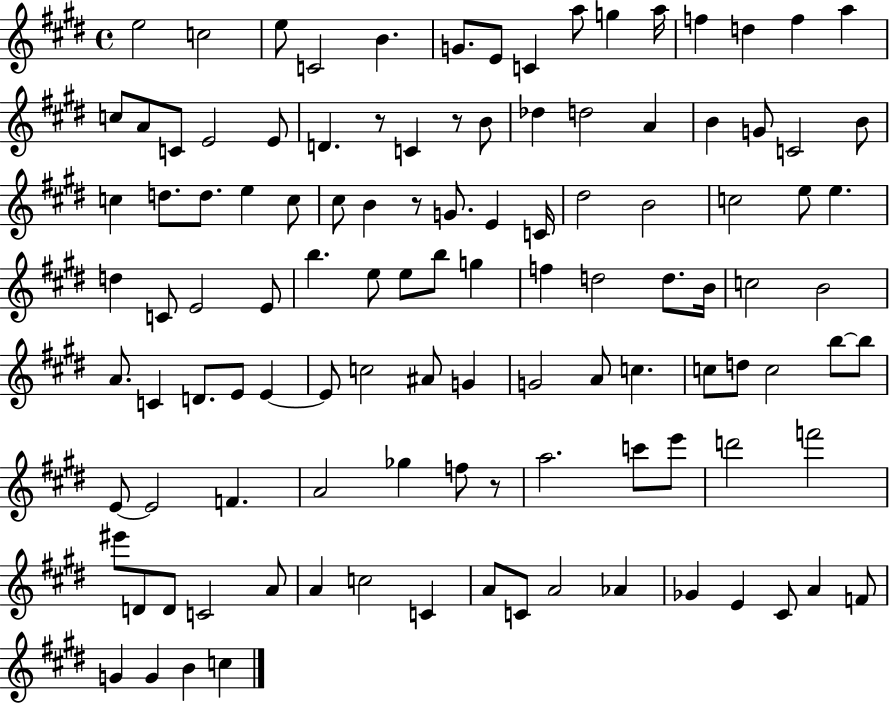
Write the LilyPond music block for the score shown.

{
  \clef treble
  \time 4/4
  \defaultTimeSignature
  \key e \major
  e''2 c''2 | e''8 c'2 b'4. | g'8. e'8 c'4 a''8 g''4 a''16 | f''4 d''4 f''4 a''4 | \break c''8 a'8 c'8 e'2 e'8 | d'4. r8 c'4 r8 b'8 | des''4 d''2 a'4 | b'4 g'8 c'2 b'8 | \break c''4 d''8. d''8. e''4 c''8 | cis''8 b'4 r8 g'8. e'4 c'16 | dis''2 b'2 | c''2 e''8 e''4. | \break d''4 c'8 e'2 e'8 | b''4. e''8 e''8 b''8 g''4 | f''4 d''2 d''8. b'16 | c''2 b'2 | \break a'8. c'4 d'8. e'8 e'4~ | e'8 c''2 ais'8 g'4 | g'2 a'8 c''4. | c''8 d''8 c''2 b''8~ b''8 | \break e'8~ e'2 f'4. | a'2 ges''4 f''8 r8 | a''2. c'''8 e'''8 | d'''2 f'''2 | \break eis'''8 d'8 d'8 c'2 a'8 | a'4 c''2 c'4 | a'8 c'8 a'2 aes'4 | ges'4 e'4 cis'8 a'4 f'8 | \break g'4 g'4 b'4 c''4 | \bar "|."
}